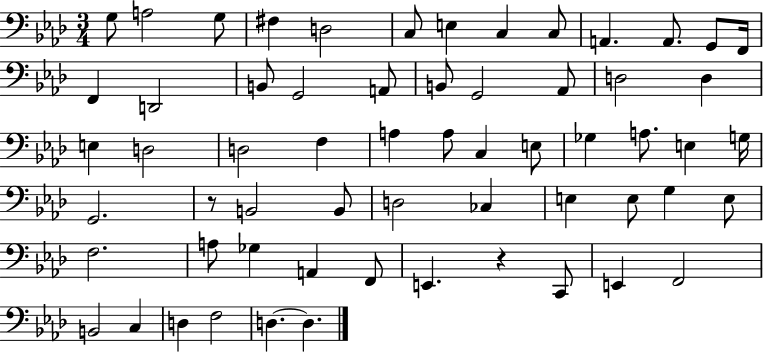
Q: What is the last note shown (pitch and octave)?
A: D3